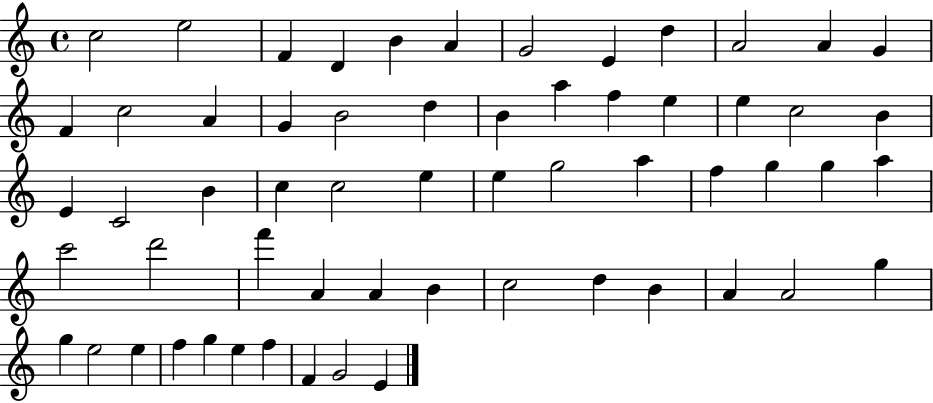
C5/h E5/h F4/q D4/q B4/q A4/q G4/h E4/q D5/q A4/h A4/q G4/q F4/q C5/h A4/q G4/q B4/h D5/q B4/q A5/q F5/q E5/q E5/q C5/h B4/q E4/q C4/h B4/q C5/q C5/h E5/q E5/q G5/h A5/q F5/q G5/q G5/q A5/q C6/h D6/h F6/q A4/q A4/q B4/q C5/h D5/q B4/q A4/q A4/h G5/q G5/q E5/h E5/q F5/q G5/q E5/q F5/q F4/q G4/h E4/q